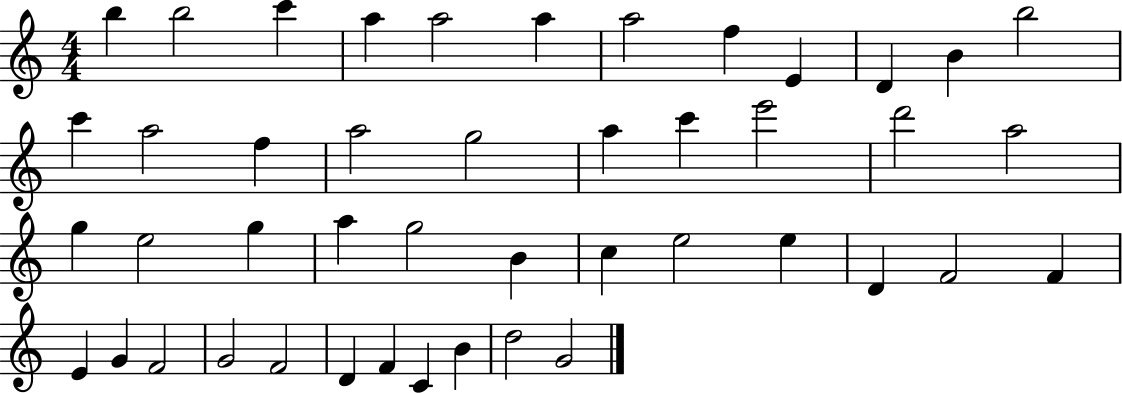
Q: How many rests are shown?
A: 0